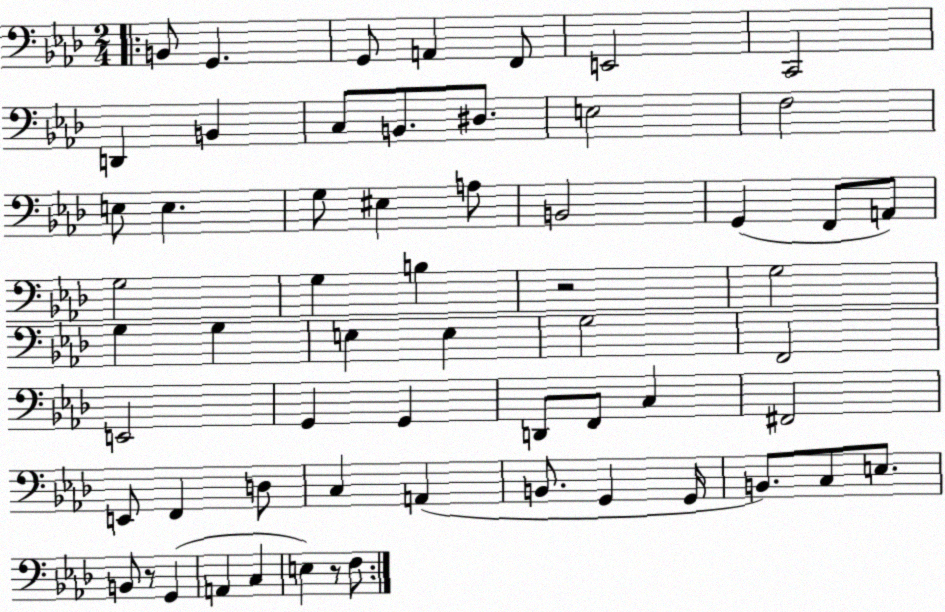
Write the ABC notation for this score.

X:1
T:
M:2/4
L:1/8
K:Ab clef=bass
|: =B,, G,,3 | G,, =A,,2 F,, | =E,,4 | C,,4 |
=D,,2 =B,,2 | C, =B,,3/2 ^D,3/2 | =E,4 | F,4 |
=E, =E,3 | G, ^E,2 =A, | =B,,4 | (G,,2 F,, =A,,) |
G,4 | G,2 =B,2 | z4 | G,4 |
G,2 G,2 | =E,2 =E,2 | G,4 | F,,4 |
=E,,4 | G,,2 G,,2 | =D,, F,, C,2 | ^F,,4 |
=E,, F,,2 =D, | C,2 (=A,,2 | =B,,3/2 G,,2 G,,/2 | =B,,3/2) C, =E,3/2 |
=B,, z (G,,2 | =A,,2 C,2 | =E,2) z F, :|